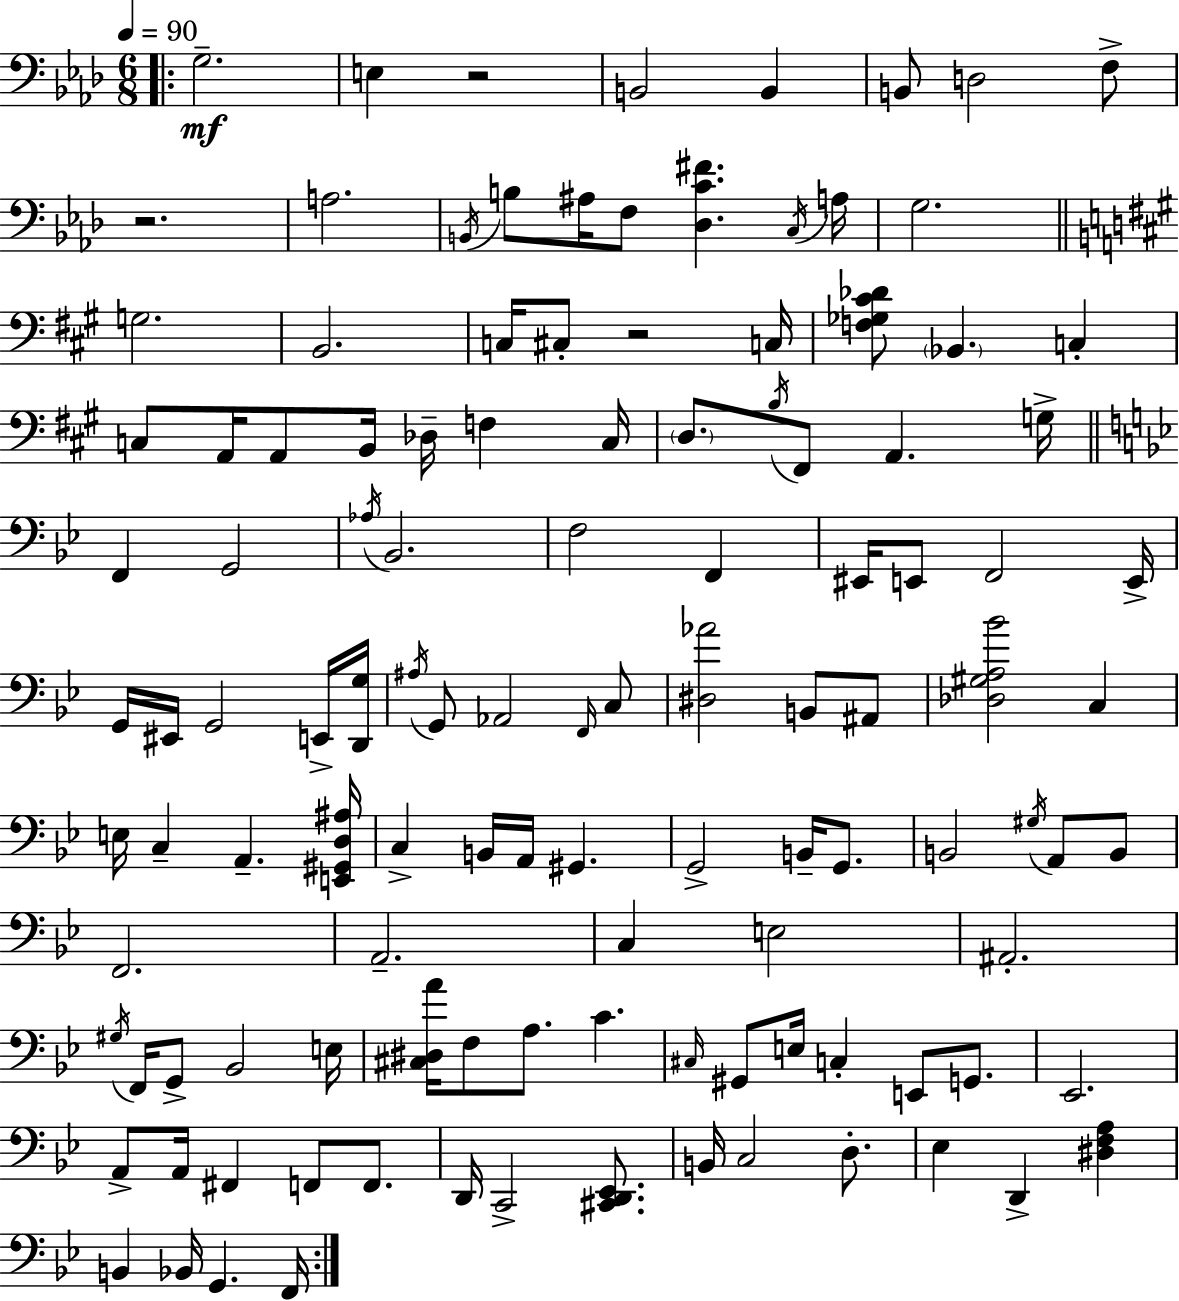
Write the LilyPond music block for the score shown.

{
  \clef bass
  \numericTimeSignature
  \time 6/8
  \key aes \major
  \tempo 4 = 90
  \repeat volta 2 { \bar ".|:" g2.--\mf | e4 r2 | b,2 b,4 | b,8 d2 f8-> | \break r2. | a2. | \acciaccatura { b,16 } b8 ais16 f8 <des c' fis'>4. \acciaccatura { c16 } a16 | g2. | \break \bar "||" \break \key a \major g2. | b,2. | c16 cis8-. r2 c16 | <f ges cis' des'>8 \parenthesize bes,4. c4-. | \break c8 a,16 a,8 b,16 des16-- f4 c16 | \parenthesize d8. \acciaccatura { b16 } fis,8 a,4. g16-> | \bar "||" \break \key bes \major f,4 g,2 | \acciaccatura { aes16 } bes,2. | f2 f,4 | eis,16 e,8 f,2 e,16-> | \break g,16 eis,16 g,2 e,16-> <d, g>16 | \acciaccatura { ais16 } g,8 aes,2 \grace { f,16 } c8 | <dis aes'>2 b,8 ais,8 | <des gis a bes'>2 c4 | \break e16 c4-- a,4.-- <e, gis, d ais>16 | c4-> b,16 a,16 gis,4. | g,2-> b,16-- g,8. | b,2 \acciaccatura { gis16 } a,8 b,8 | \break f,2. | a,2.-- | c4 e2 | ais,2.-. | \break \acciaccatura { gis16 } f,16 g,8-> bes,2 e16 | <cis dis a'>16 f8 a8. c'4. | \grace { cis16 } gis,8 e16 c4-. e,8 g,8. | ees,2. | \break a,8-> a,16 fis,4 f,8 f,8. | d,16 c,2-> <cis, d, ees,>8. | b,16 c2 d8.-. | ees4 d,4-> <dis f a>4 | \break b,4 bes,16 g,4. f,16 | }
}